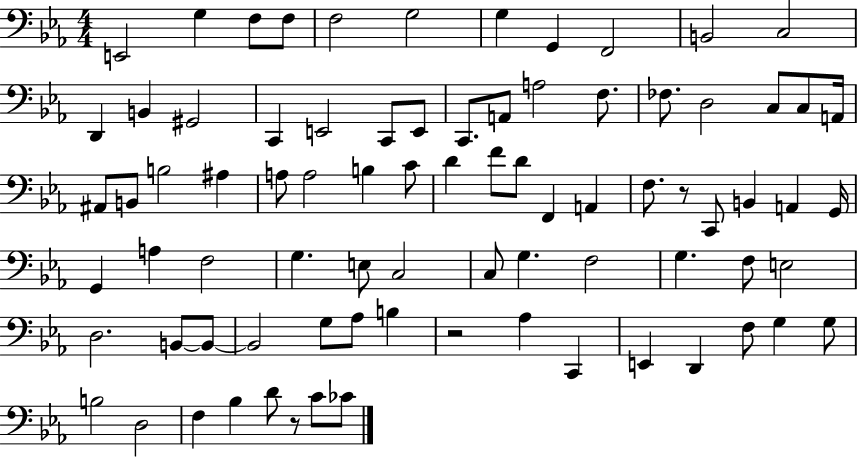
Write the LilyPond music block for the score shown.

{
  \clef bass
  \numericTimeSignature
  \time 4/4
  \key ees \major
  e,2 g4 f8 f8 | f2 g2 | g4 g,4 f,2 | b,2 c2 | \break d,4 b,4 gis,2 | c,4 e,2 c,8 e,8 | c,8. a,8 a2 f8. | fes8. d2 c8 c8 a,16 | \break ais,8 b,8 b2 ais4 | a8 a2 b4 c'8 | d'4 f'8 d'8 f,4 a,4 | f8. r8 c,8 b,4 a,4 g,16 | \break g,4 a4 f2 | g4. e8 c2 | c8 g4. f2 | g4. f8 e2 | \break d2. b,8~ b,8~ | b,2 g8 aes8 b4 | r2 aes4 c,4 | e,4 d,4 f8 g4 g8 | \break b2 d2 | f4 bes4 d'8 r8 c'8 ces'8 | \bar "|."
}